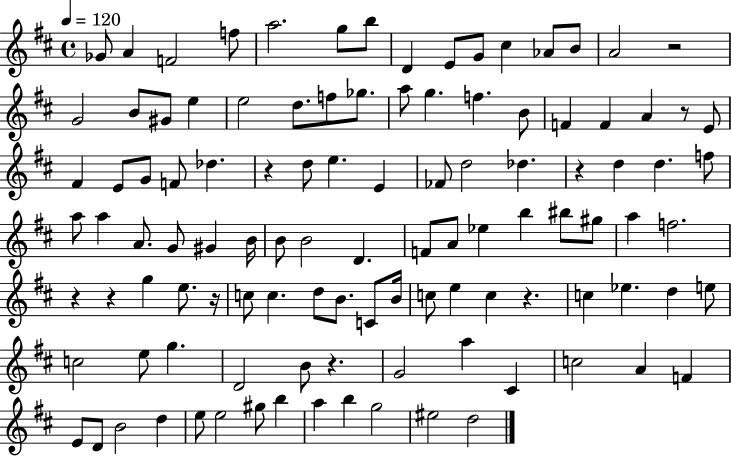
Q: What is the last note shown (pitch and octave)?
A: D5